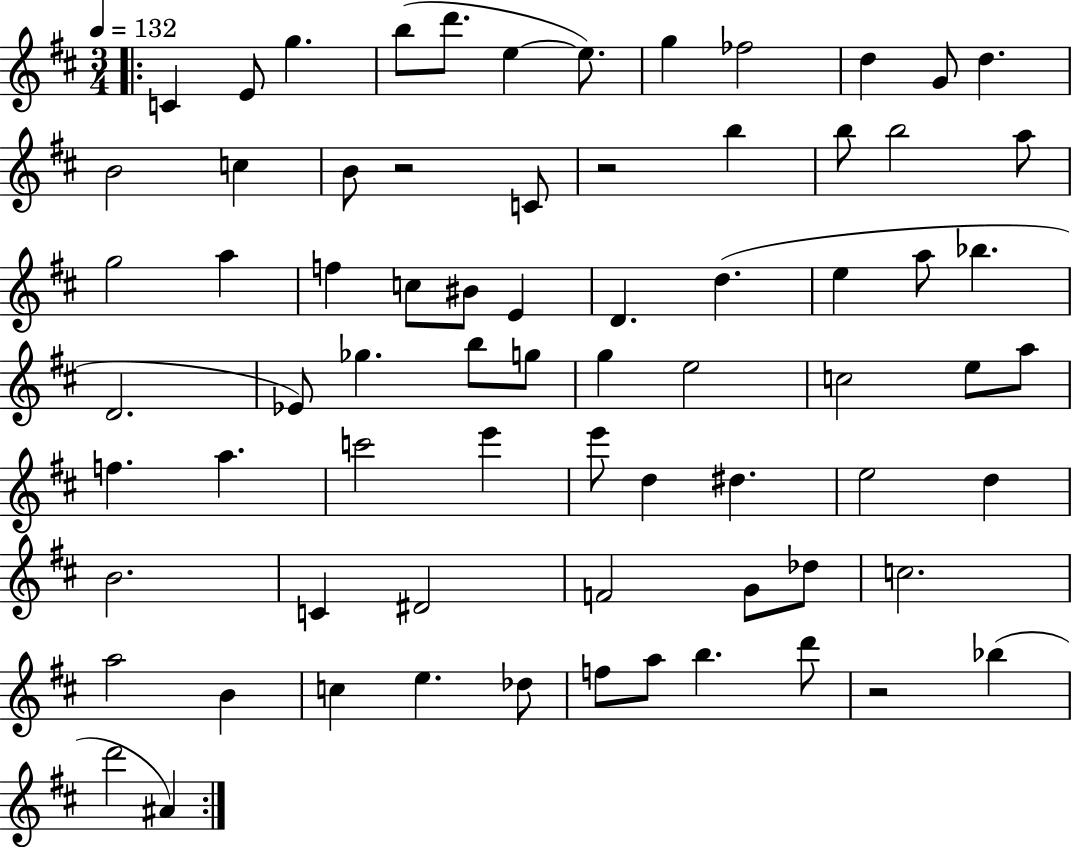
X:1
T:
M:3/4
L:1/8
Q:1/4=132
K:D
|: =C2 E g3 | (b d'3/2 e2- e3/2) | g2 _f4 | d2 G d3 |
B4 =c2 | B z4 =C | z4 b2 | b b4 a |
g4 a2 | =f2 =c ^B E2 | D3 (d3 | e2 a _b3 |
D6 | _E) _g3 b =g | g2 e4 | =c4 e a |
=f3 a3 | =c'4 e'2 | e' d2 ^d3 | e4 d2 |
B6 | =C2 ^D4 | =F4 G _d | =c6 |
a4 B2 | =c2 e3 _d | =f a b3 d' | z4 (_b2 |
d'4 ^A2) :|